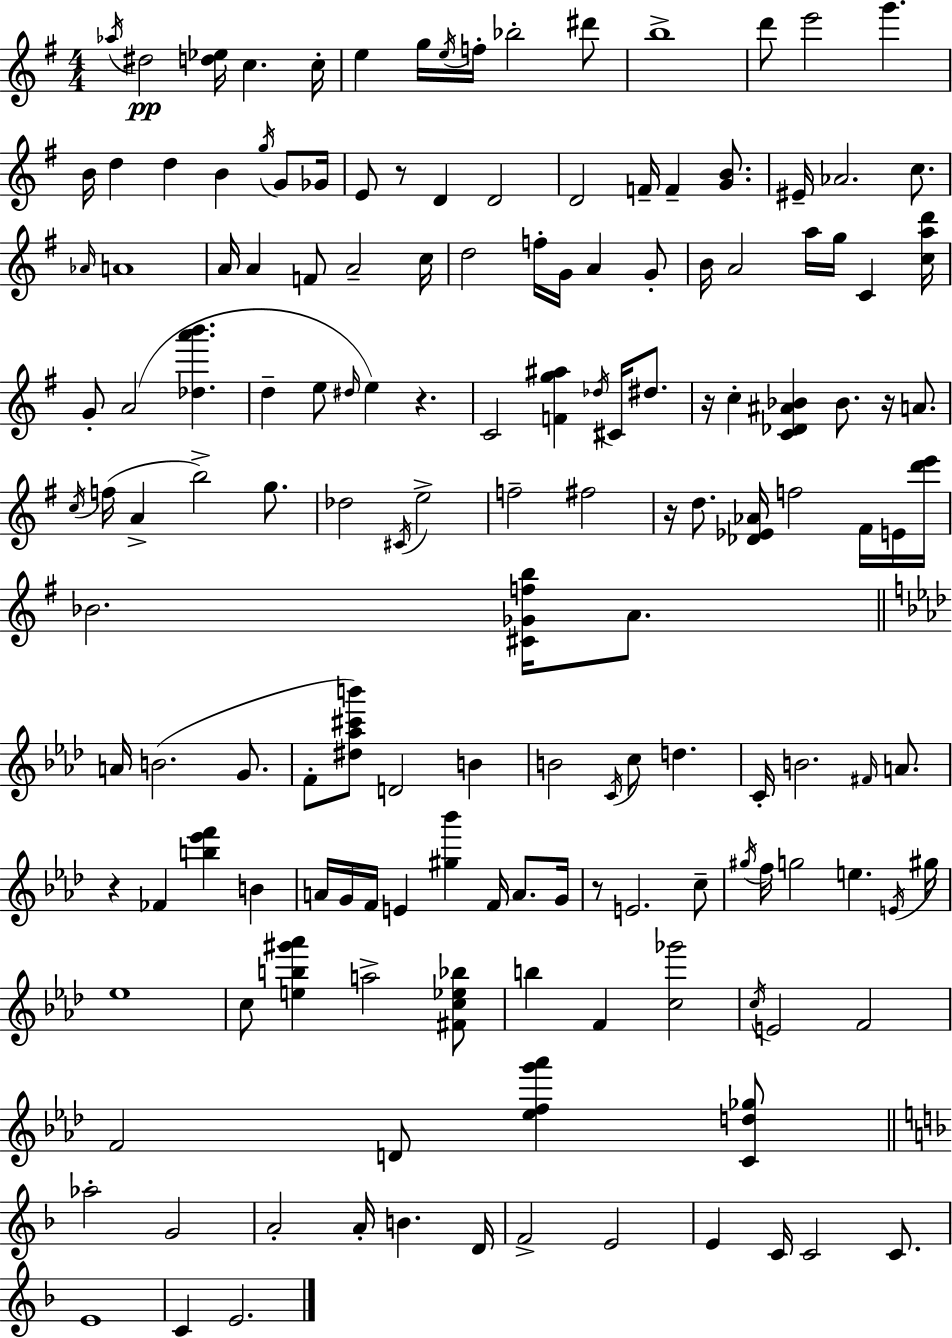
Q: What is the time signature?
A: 4/4